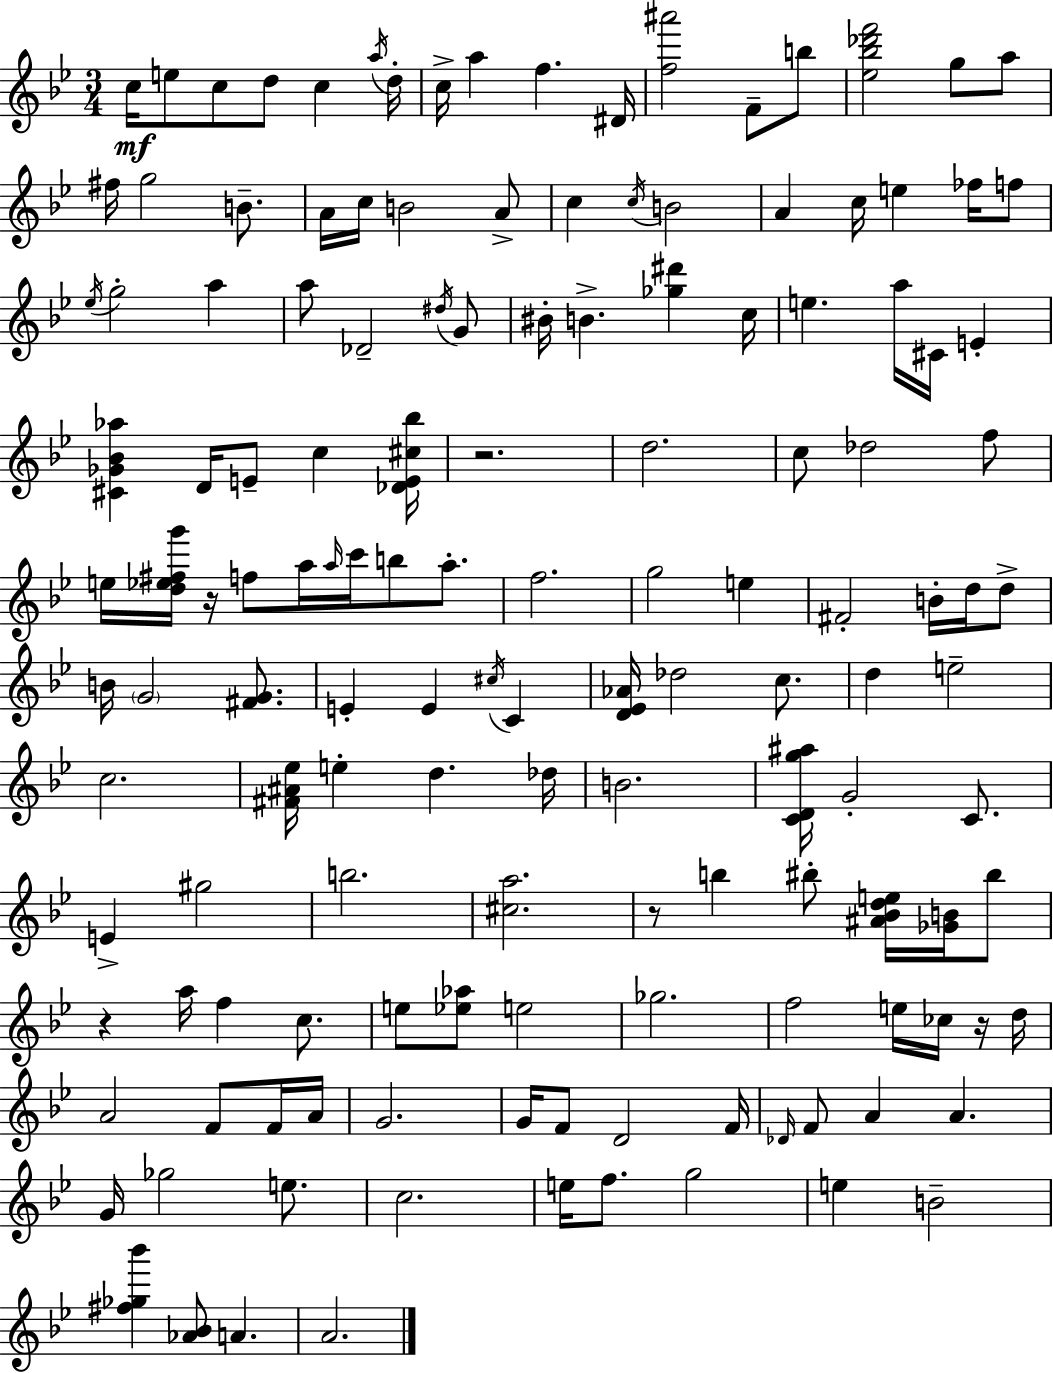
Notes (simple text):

C5/s E5/e C5/e D5/e C5/q {A5/s} D5/s C5/s A5/q F5/q. D#4/s [F5,A#6]/h F4/e B5/e [Eb5,Bb5,Db6,F6]/h G5/e A5/e F#5/s G5/h B4/e. A4/s C5/s B4/h A4/e C5/q {C5/s} B4/h A4/q C5/s E5/q Fb5/s F5/e {Eb5/s} G5/h A5/q A5/e Db4/h {D#5/s} G4/e B#4/s B4/q. [Gb5,D#6]/q C5/s E5/q. A5/s C#4/s E4/q [C#4,Gb4,Bb4,Ab5]/q D4/s E4/e C5/q [Db4,E4,C#5,Bb5]/s R/h. D5/h. C5/e Db5/h F5/e E5/s [D5,Eb5,F#5,G6]/s R/s F5/e A5/s {A5/s} C6/s B5/e A5/e. F5/h. G5/h E5/q F#4/h B4/s D5/s D5/e B4/s G4/h [F#4,G4]/e. E4/q E4/q {C#5/s} C4/q [D4,Eb4,Ab4]/s Db5/h C5/e. D5/q E5/h C5/h. [F#4,A#4,Eb5]/s E5/q D5/q. Db5/s B4/h. [C4,D4,G5,A#5]/s G4/h C4/e. E4/q G#5/h B5/h. [C#5,A5]/h. R/e B5/q B#5/e [A#4,Bb4,D5,E5]/s [Gb4,B4]/s B#5/e R/q A5/s F5/q C5/e. E5/e [Eb5,Ab5]/e E5/h Gb5/h. F5/h E5/s Cb5/s R/s D5/s A4/h F4/e F4/s A4/s G4/h. G4/s F4/e D4/h F4/s {Db4/s} F4/e A4/q A4/q. G4/s Gb5/h E5/e. C5/h. E5/s F5/e. G5/h E5/q B4/h [F#5,Gb5,Bb6]/q [Ab4,Bb4]/e A4/q. A4/h.